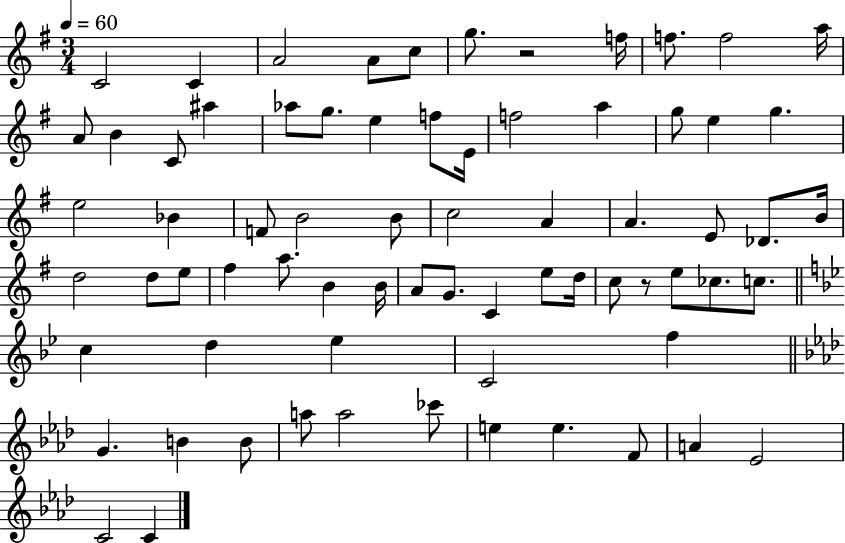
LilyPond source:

{
  \clef treble
  \numericTimeSignature
  \time 3/4
  \key g \major
  \tempo 4 = 60
  c'2 c'4 | a'2 a'8 c''8 | g''8. r2 f''16 | f''8. f''2 a''16 | \break a'8 b'4 c'8 ais''4 | aes''8 g''8. e''4 f''8 e'16 | f''2 a''4 | g''8 e''4 g''4. | \break e''2 bes'4 | f'8 b'2 b'8 | c''2 a'4 | a'4. e'8 des'8. b'16 | \break d''2 d''8 e''8 | fis''4 a''8. b'4 b'16 | a'8 g'8. c'4 e''8 d''16 | c''8 r8 e''8 ces''8. c''8. | \break \bar "||" \break \key bes \major c''4 d''4 ees''4 | c'2 f''4 | \bar "||" \break \key aes \major g'4. b'4 b'8 | a''8 a''2 ces'''8 | e''4 e''4. f'8 | a'4 ees'2 | \break c'2 c'4 | \bar "|."
}